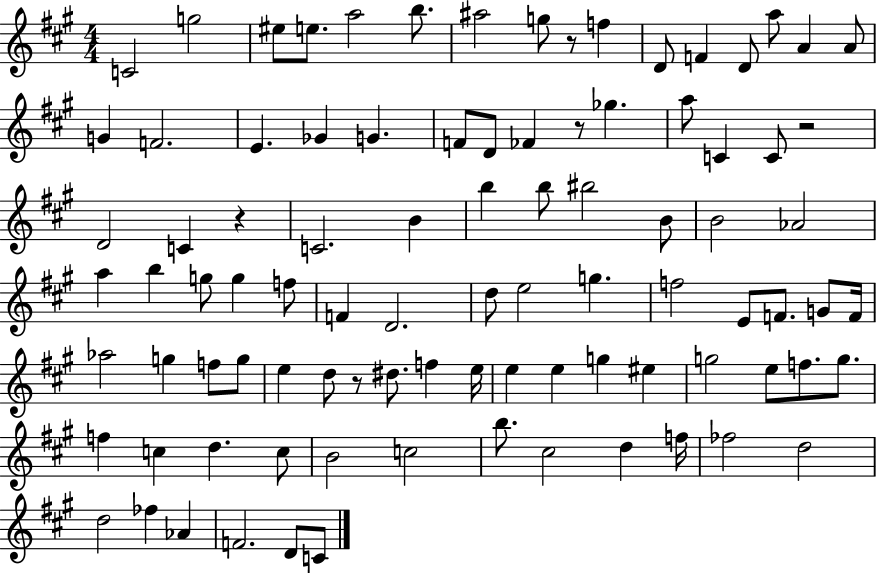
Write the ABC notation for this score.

X:1
T:
M:4/4
L:1/8
K:A
=C4 =g4 | ^e =e3/2 a4 b3/2 | ^a4 =g z =f2 | D =F2 D a A2 A |
=G2 =F6 | E3 _G2 =G3 | =F D _F2 z _g3 | a =C2 =C z4 |
D4 =C2 z2 | =C6 B2 | b2 b ^b4 =B | B4 _A4 |
a2 b2 =g =g2 =f | =F2 D6 | d e4 =g3 | =f4 E =F3/2 =G =F/2 |
_a4 =g2 =f =g | e2 d z ^d3/2 =f2 e/2 | e2 e2 =g2 ^e2 | =g4 e =f3/2 =g3/2 |
=f2 =c2 d3 =c | B4 =c4 | b3/2 c4 d2 =f/2 | _f4 d4 |
d4 _f2 _A2 | =F6 D =C |]